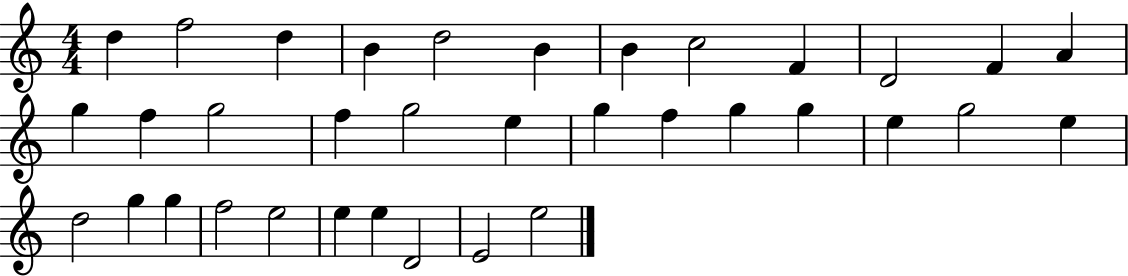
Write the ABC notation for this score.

X:1
T:
M:4/4
L:1/8
K:C
d2 f4 d2 | B2 d4 B2 | B2 c4 F2 | D4 F2 A2 |
g2 f2 g4 | f2 g4 e2 | g2 f2 g2 g2 | e2 g4 e2 |
d4 g2 g2 | f4 e4 | e2 e2 D4 | E4 e4 |]